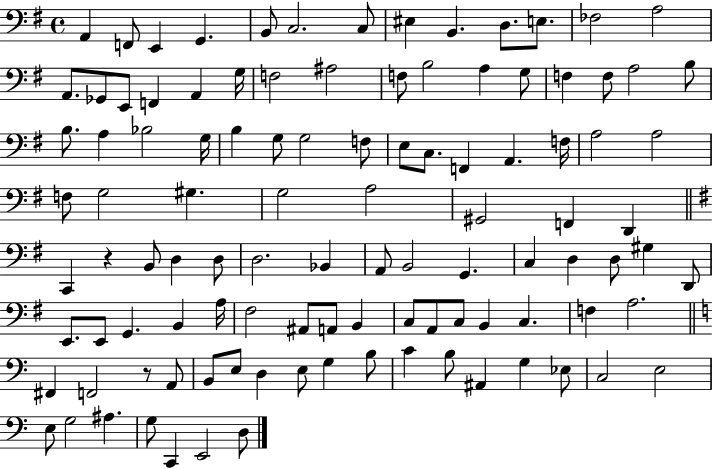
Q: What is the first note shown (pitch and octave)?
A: A2